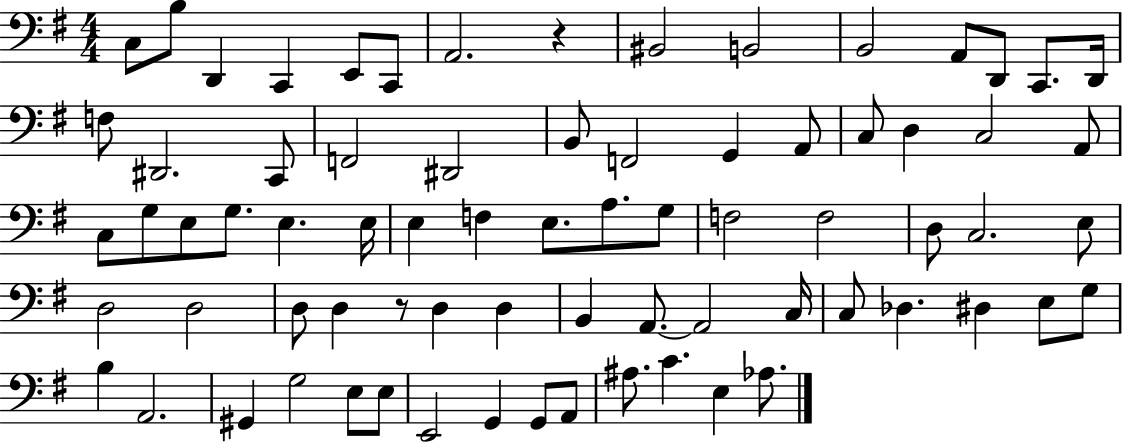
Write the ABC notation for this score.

X:1
T:
M:4/4
L:1/8
K:G clef=bass
C, B, D,,2 C,,2 E,, C,, | A,,6 z2 | ^B,,4 =B,,4 | B,,4 A,, D,, C,,3/2 D,,/2 |
=F, ^D,,6 C,, | =F,,4 ^D,,4 | B,, =F,,4 G,,2 A,, | C, D,2 C,4 A,, |
C, G, E, G,3/2 E,3 E,/2 | E,2 =F,2 E,3/2 A,3/2 G, | =F,4 =F,4 | D, C,6 E, |
D,4 D,4 | D, D,2 z D,2 D,2 | B,,2 A,,3/2- A,,4 C,/2 | C, _D,3 ^D,2 E, G, |
B,2 A,,6 | ^G,,2 =G,4 E, E, | E,,4 G,,2 G,, A,, | ^A,3/2 C3 E,2 _A,3/2 |]